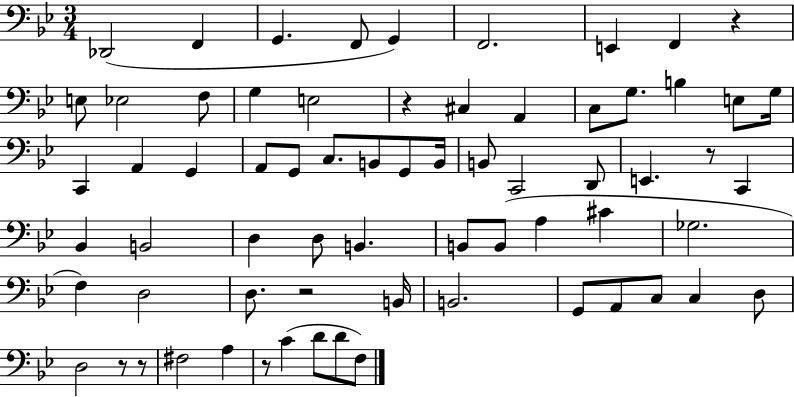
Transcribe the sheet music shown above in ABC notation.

X:1
T:
M:3/4
L:1/8
K:Bb clef=bass
(_D,,4 F,,2 | G,,3 F,, G,,2) | F,,6 | =E,,2 F,,2 z2 |
=E, _E,4 F, | G,2 =E,4 | z2 ^C,2 A,,2 | C, G,3/2 =B,2 =E, G,/2 |
C,,2 A,,2 G,,2 | A,, G,, C,3/2 =B,, G,, =B,,/2 | =B,, C,,4 D,, | =E,,3 z C,,2 |
B,,2 =B,,4 | D,2 D, =B,,3 | =B,, (=B,, A,2 ^C2 | _G,6 |
F,2) D,4 | D,3/2 z4 =B,,/2 | =B,,6 | G,, A,, C, C,2 D, |
D,4 z z | ^F,4 A,2 | z (C2 D D F,) |]